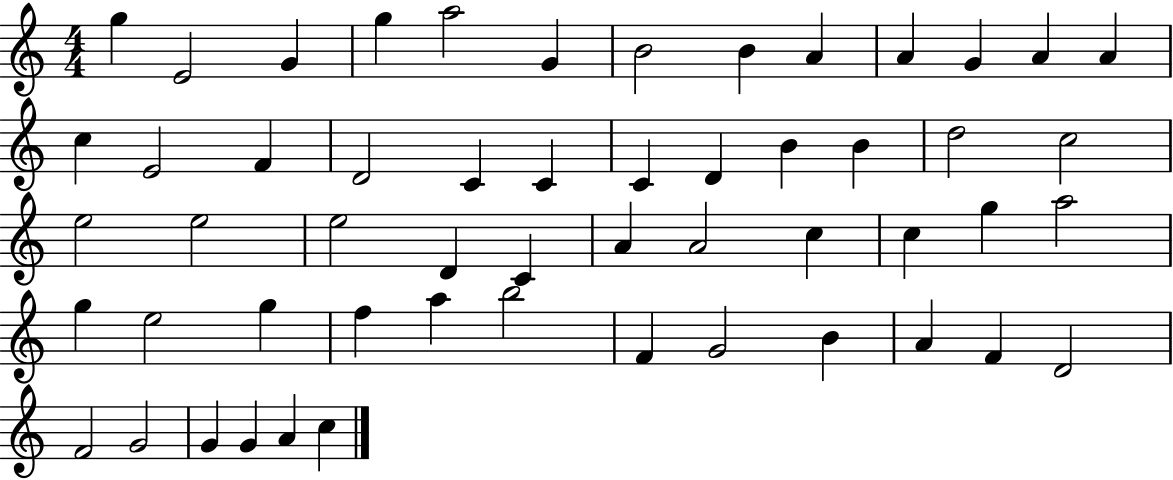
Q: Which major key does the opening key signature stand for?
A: C major